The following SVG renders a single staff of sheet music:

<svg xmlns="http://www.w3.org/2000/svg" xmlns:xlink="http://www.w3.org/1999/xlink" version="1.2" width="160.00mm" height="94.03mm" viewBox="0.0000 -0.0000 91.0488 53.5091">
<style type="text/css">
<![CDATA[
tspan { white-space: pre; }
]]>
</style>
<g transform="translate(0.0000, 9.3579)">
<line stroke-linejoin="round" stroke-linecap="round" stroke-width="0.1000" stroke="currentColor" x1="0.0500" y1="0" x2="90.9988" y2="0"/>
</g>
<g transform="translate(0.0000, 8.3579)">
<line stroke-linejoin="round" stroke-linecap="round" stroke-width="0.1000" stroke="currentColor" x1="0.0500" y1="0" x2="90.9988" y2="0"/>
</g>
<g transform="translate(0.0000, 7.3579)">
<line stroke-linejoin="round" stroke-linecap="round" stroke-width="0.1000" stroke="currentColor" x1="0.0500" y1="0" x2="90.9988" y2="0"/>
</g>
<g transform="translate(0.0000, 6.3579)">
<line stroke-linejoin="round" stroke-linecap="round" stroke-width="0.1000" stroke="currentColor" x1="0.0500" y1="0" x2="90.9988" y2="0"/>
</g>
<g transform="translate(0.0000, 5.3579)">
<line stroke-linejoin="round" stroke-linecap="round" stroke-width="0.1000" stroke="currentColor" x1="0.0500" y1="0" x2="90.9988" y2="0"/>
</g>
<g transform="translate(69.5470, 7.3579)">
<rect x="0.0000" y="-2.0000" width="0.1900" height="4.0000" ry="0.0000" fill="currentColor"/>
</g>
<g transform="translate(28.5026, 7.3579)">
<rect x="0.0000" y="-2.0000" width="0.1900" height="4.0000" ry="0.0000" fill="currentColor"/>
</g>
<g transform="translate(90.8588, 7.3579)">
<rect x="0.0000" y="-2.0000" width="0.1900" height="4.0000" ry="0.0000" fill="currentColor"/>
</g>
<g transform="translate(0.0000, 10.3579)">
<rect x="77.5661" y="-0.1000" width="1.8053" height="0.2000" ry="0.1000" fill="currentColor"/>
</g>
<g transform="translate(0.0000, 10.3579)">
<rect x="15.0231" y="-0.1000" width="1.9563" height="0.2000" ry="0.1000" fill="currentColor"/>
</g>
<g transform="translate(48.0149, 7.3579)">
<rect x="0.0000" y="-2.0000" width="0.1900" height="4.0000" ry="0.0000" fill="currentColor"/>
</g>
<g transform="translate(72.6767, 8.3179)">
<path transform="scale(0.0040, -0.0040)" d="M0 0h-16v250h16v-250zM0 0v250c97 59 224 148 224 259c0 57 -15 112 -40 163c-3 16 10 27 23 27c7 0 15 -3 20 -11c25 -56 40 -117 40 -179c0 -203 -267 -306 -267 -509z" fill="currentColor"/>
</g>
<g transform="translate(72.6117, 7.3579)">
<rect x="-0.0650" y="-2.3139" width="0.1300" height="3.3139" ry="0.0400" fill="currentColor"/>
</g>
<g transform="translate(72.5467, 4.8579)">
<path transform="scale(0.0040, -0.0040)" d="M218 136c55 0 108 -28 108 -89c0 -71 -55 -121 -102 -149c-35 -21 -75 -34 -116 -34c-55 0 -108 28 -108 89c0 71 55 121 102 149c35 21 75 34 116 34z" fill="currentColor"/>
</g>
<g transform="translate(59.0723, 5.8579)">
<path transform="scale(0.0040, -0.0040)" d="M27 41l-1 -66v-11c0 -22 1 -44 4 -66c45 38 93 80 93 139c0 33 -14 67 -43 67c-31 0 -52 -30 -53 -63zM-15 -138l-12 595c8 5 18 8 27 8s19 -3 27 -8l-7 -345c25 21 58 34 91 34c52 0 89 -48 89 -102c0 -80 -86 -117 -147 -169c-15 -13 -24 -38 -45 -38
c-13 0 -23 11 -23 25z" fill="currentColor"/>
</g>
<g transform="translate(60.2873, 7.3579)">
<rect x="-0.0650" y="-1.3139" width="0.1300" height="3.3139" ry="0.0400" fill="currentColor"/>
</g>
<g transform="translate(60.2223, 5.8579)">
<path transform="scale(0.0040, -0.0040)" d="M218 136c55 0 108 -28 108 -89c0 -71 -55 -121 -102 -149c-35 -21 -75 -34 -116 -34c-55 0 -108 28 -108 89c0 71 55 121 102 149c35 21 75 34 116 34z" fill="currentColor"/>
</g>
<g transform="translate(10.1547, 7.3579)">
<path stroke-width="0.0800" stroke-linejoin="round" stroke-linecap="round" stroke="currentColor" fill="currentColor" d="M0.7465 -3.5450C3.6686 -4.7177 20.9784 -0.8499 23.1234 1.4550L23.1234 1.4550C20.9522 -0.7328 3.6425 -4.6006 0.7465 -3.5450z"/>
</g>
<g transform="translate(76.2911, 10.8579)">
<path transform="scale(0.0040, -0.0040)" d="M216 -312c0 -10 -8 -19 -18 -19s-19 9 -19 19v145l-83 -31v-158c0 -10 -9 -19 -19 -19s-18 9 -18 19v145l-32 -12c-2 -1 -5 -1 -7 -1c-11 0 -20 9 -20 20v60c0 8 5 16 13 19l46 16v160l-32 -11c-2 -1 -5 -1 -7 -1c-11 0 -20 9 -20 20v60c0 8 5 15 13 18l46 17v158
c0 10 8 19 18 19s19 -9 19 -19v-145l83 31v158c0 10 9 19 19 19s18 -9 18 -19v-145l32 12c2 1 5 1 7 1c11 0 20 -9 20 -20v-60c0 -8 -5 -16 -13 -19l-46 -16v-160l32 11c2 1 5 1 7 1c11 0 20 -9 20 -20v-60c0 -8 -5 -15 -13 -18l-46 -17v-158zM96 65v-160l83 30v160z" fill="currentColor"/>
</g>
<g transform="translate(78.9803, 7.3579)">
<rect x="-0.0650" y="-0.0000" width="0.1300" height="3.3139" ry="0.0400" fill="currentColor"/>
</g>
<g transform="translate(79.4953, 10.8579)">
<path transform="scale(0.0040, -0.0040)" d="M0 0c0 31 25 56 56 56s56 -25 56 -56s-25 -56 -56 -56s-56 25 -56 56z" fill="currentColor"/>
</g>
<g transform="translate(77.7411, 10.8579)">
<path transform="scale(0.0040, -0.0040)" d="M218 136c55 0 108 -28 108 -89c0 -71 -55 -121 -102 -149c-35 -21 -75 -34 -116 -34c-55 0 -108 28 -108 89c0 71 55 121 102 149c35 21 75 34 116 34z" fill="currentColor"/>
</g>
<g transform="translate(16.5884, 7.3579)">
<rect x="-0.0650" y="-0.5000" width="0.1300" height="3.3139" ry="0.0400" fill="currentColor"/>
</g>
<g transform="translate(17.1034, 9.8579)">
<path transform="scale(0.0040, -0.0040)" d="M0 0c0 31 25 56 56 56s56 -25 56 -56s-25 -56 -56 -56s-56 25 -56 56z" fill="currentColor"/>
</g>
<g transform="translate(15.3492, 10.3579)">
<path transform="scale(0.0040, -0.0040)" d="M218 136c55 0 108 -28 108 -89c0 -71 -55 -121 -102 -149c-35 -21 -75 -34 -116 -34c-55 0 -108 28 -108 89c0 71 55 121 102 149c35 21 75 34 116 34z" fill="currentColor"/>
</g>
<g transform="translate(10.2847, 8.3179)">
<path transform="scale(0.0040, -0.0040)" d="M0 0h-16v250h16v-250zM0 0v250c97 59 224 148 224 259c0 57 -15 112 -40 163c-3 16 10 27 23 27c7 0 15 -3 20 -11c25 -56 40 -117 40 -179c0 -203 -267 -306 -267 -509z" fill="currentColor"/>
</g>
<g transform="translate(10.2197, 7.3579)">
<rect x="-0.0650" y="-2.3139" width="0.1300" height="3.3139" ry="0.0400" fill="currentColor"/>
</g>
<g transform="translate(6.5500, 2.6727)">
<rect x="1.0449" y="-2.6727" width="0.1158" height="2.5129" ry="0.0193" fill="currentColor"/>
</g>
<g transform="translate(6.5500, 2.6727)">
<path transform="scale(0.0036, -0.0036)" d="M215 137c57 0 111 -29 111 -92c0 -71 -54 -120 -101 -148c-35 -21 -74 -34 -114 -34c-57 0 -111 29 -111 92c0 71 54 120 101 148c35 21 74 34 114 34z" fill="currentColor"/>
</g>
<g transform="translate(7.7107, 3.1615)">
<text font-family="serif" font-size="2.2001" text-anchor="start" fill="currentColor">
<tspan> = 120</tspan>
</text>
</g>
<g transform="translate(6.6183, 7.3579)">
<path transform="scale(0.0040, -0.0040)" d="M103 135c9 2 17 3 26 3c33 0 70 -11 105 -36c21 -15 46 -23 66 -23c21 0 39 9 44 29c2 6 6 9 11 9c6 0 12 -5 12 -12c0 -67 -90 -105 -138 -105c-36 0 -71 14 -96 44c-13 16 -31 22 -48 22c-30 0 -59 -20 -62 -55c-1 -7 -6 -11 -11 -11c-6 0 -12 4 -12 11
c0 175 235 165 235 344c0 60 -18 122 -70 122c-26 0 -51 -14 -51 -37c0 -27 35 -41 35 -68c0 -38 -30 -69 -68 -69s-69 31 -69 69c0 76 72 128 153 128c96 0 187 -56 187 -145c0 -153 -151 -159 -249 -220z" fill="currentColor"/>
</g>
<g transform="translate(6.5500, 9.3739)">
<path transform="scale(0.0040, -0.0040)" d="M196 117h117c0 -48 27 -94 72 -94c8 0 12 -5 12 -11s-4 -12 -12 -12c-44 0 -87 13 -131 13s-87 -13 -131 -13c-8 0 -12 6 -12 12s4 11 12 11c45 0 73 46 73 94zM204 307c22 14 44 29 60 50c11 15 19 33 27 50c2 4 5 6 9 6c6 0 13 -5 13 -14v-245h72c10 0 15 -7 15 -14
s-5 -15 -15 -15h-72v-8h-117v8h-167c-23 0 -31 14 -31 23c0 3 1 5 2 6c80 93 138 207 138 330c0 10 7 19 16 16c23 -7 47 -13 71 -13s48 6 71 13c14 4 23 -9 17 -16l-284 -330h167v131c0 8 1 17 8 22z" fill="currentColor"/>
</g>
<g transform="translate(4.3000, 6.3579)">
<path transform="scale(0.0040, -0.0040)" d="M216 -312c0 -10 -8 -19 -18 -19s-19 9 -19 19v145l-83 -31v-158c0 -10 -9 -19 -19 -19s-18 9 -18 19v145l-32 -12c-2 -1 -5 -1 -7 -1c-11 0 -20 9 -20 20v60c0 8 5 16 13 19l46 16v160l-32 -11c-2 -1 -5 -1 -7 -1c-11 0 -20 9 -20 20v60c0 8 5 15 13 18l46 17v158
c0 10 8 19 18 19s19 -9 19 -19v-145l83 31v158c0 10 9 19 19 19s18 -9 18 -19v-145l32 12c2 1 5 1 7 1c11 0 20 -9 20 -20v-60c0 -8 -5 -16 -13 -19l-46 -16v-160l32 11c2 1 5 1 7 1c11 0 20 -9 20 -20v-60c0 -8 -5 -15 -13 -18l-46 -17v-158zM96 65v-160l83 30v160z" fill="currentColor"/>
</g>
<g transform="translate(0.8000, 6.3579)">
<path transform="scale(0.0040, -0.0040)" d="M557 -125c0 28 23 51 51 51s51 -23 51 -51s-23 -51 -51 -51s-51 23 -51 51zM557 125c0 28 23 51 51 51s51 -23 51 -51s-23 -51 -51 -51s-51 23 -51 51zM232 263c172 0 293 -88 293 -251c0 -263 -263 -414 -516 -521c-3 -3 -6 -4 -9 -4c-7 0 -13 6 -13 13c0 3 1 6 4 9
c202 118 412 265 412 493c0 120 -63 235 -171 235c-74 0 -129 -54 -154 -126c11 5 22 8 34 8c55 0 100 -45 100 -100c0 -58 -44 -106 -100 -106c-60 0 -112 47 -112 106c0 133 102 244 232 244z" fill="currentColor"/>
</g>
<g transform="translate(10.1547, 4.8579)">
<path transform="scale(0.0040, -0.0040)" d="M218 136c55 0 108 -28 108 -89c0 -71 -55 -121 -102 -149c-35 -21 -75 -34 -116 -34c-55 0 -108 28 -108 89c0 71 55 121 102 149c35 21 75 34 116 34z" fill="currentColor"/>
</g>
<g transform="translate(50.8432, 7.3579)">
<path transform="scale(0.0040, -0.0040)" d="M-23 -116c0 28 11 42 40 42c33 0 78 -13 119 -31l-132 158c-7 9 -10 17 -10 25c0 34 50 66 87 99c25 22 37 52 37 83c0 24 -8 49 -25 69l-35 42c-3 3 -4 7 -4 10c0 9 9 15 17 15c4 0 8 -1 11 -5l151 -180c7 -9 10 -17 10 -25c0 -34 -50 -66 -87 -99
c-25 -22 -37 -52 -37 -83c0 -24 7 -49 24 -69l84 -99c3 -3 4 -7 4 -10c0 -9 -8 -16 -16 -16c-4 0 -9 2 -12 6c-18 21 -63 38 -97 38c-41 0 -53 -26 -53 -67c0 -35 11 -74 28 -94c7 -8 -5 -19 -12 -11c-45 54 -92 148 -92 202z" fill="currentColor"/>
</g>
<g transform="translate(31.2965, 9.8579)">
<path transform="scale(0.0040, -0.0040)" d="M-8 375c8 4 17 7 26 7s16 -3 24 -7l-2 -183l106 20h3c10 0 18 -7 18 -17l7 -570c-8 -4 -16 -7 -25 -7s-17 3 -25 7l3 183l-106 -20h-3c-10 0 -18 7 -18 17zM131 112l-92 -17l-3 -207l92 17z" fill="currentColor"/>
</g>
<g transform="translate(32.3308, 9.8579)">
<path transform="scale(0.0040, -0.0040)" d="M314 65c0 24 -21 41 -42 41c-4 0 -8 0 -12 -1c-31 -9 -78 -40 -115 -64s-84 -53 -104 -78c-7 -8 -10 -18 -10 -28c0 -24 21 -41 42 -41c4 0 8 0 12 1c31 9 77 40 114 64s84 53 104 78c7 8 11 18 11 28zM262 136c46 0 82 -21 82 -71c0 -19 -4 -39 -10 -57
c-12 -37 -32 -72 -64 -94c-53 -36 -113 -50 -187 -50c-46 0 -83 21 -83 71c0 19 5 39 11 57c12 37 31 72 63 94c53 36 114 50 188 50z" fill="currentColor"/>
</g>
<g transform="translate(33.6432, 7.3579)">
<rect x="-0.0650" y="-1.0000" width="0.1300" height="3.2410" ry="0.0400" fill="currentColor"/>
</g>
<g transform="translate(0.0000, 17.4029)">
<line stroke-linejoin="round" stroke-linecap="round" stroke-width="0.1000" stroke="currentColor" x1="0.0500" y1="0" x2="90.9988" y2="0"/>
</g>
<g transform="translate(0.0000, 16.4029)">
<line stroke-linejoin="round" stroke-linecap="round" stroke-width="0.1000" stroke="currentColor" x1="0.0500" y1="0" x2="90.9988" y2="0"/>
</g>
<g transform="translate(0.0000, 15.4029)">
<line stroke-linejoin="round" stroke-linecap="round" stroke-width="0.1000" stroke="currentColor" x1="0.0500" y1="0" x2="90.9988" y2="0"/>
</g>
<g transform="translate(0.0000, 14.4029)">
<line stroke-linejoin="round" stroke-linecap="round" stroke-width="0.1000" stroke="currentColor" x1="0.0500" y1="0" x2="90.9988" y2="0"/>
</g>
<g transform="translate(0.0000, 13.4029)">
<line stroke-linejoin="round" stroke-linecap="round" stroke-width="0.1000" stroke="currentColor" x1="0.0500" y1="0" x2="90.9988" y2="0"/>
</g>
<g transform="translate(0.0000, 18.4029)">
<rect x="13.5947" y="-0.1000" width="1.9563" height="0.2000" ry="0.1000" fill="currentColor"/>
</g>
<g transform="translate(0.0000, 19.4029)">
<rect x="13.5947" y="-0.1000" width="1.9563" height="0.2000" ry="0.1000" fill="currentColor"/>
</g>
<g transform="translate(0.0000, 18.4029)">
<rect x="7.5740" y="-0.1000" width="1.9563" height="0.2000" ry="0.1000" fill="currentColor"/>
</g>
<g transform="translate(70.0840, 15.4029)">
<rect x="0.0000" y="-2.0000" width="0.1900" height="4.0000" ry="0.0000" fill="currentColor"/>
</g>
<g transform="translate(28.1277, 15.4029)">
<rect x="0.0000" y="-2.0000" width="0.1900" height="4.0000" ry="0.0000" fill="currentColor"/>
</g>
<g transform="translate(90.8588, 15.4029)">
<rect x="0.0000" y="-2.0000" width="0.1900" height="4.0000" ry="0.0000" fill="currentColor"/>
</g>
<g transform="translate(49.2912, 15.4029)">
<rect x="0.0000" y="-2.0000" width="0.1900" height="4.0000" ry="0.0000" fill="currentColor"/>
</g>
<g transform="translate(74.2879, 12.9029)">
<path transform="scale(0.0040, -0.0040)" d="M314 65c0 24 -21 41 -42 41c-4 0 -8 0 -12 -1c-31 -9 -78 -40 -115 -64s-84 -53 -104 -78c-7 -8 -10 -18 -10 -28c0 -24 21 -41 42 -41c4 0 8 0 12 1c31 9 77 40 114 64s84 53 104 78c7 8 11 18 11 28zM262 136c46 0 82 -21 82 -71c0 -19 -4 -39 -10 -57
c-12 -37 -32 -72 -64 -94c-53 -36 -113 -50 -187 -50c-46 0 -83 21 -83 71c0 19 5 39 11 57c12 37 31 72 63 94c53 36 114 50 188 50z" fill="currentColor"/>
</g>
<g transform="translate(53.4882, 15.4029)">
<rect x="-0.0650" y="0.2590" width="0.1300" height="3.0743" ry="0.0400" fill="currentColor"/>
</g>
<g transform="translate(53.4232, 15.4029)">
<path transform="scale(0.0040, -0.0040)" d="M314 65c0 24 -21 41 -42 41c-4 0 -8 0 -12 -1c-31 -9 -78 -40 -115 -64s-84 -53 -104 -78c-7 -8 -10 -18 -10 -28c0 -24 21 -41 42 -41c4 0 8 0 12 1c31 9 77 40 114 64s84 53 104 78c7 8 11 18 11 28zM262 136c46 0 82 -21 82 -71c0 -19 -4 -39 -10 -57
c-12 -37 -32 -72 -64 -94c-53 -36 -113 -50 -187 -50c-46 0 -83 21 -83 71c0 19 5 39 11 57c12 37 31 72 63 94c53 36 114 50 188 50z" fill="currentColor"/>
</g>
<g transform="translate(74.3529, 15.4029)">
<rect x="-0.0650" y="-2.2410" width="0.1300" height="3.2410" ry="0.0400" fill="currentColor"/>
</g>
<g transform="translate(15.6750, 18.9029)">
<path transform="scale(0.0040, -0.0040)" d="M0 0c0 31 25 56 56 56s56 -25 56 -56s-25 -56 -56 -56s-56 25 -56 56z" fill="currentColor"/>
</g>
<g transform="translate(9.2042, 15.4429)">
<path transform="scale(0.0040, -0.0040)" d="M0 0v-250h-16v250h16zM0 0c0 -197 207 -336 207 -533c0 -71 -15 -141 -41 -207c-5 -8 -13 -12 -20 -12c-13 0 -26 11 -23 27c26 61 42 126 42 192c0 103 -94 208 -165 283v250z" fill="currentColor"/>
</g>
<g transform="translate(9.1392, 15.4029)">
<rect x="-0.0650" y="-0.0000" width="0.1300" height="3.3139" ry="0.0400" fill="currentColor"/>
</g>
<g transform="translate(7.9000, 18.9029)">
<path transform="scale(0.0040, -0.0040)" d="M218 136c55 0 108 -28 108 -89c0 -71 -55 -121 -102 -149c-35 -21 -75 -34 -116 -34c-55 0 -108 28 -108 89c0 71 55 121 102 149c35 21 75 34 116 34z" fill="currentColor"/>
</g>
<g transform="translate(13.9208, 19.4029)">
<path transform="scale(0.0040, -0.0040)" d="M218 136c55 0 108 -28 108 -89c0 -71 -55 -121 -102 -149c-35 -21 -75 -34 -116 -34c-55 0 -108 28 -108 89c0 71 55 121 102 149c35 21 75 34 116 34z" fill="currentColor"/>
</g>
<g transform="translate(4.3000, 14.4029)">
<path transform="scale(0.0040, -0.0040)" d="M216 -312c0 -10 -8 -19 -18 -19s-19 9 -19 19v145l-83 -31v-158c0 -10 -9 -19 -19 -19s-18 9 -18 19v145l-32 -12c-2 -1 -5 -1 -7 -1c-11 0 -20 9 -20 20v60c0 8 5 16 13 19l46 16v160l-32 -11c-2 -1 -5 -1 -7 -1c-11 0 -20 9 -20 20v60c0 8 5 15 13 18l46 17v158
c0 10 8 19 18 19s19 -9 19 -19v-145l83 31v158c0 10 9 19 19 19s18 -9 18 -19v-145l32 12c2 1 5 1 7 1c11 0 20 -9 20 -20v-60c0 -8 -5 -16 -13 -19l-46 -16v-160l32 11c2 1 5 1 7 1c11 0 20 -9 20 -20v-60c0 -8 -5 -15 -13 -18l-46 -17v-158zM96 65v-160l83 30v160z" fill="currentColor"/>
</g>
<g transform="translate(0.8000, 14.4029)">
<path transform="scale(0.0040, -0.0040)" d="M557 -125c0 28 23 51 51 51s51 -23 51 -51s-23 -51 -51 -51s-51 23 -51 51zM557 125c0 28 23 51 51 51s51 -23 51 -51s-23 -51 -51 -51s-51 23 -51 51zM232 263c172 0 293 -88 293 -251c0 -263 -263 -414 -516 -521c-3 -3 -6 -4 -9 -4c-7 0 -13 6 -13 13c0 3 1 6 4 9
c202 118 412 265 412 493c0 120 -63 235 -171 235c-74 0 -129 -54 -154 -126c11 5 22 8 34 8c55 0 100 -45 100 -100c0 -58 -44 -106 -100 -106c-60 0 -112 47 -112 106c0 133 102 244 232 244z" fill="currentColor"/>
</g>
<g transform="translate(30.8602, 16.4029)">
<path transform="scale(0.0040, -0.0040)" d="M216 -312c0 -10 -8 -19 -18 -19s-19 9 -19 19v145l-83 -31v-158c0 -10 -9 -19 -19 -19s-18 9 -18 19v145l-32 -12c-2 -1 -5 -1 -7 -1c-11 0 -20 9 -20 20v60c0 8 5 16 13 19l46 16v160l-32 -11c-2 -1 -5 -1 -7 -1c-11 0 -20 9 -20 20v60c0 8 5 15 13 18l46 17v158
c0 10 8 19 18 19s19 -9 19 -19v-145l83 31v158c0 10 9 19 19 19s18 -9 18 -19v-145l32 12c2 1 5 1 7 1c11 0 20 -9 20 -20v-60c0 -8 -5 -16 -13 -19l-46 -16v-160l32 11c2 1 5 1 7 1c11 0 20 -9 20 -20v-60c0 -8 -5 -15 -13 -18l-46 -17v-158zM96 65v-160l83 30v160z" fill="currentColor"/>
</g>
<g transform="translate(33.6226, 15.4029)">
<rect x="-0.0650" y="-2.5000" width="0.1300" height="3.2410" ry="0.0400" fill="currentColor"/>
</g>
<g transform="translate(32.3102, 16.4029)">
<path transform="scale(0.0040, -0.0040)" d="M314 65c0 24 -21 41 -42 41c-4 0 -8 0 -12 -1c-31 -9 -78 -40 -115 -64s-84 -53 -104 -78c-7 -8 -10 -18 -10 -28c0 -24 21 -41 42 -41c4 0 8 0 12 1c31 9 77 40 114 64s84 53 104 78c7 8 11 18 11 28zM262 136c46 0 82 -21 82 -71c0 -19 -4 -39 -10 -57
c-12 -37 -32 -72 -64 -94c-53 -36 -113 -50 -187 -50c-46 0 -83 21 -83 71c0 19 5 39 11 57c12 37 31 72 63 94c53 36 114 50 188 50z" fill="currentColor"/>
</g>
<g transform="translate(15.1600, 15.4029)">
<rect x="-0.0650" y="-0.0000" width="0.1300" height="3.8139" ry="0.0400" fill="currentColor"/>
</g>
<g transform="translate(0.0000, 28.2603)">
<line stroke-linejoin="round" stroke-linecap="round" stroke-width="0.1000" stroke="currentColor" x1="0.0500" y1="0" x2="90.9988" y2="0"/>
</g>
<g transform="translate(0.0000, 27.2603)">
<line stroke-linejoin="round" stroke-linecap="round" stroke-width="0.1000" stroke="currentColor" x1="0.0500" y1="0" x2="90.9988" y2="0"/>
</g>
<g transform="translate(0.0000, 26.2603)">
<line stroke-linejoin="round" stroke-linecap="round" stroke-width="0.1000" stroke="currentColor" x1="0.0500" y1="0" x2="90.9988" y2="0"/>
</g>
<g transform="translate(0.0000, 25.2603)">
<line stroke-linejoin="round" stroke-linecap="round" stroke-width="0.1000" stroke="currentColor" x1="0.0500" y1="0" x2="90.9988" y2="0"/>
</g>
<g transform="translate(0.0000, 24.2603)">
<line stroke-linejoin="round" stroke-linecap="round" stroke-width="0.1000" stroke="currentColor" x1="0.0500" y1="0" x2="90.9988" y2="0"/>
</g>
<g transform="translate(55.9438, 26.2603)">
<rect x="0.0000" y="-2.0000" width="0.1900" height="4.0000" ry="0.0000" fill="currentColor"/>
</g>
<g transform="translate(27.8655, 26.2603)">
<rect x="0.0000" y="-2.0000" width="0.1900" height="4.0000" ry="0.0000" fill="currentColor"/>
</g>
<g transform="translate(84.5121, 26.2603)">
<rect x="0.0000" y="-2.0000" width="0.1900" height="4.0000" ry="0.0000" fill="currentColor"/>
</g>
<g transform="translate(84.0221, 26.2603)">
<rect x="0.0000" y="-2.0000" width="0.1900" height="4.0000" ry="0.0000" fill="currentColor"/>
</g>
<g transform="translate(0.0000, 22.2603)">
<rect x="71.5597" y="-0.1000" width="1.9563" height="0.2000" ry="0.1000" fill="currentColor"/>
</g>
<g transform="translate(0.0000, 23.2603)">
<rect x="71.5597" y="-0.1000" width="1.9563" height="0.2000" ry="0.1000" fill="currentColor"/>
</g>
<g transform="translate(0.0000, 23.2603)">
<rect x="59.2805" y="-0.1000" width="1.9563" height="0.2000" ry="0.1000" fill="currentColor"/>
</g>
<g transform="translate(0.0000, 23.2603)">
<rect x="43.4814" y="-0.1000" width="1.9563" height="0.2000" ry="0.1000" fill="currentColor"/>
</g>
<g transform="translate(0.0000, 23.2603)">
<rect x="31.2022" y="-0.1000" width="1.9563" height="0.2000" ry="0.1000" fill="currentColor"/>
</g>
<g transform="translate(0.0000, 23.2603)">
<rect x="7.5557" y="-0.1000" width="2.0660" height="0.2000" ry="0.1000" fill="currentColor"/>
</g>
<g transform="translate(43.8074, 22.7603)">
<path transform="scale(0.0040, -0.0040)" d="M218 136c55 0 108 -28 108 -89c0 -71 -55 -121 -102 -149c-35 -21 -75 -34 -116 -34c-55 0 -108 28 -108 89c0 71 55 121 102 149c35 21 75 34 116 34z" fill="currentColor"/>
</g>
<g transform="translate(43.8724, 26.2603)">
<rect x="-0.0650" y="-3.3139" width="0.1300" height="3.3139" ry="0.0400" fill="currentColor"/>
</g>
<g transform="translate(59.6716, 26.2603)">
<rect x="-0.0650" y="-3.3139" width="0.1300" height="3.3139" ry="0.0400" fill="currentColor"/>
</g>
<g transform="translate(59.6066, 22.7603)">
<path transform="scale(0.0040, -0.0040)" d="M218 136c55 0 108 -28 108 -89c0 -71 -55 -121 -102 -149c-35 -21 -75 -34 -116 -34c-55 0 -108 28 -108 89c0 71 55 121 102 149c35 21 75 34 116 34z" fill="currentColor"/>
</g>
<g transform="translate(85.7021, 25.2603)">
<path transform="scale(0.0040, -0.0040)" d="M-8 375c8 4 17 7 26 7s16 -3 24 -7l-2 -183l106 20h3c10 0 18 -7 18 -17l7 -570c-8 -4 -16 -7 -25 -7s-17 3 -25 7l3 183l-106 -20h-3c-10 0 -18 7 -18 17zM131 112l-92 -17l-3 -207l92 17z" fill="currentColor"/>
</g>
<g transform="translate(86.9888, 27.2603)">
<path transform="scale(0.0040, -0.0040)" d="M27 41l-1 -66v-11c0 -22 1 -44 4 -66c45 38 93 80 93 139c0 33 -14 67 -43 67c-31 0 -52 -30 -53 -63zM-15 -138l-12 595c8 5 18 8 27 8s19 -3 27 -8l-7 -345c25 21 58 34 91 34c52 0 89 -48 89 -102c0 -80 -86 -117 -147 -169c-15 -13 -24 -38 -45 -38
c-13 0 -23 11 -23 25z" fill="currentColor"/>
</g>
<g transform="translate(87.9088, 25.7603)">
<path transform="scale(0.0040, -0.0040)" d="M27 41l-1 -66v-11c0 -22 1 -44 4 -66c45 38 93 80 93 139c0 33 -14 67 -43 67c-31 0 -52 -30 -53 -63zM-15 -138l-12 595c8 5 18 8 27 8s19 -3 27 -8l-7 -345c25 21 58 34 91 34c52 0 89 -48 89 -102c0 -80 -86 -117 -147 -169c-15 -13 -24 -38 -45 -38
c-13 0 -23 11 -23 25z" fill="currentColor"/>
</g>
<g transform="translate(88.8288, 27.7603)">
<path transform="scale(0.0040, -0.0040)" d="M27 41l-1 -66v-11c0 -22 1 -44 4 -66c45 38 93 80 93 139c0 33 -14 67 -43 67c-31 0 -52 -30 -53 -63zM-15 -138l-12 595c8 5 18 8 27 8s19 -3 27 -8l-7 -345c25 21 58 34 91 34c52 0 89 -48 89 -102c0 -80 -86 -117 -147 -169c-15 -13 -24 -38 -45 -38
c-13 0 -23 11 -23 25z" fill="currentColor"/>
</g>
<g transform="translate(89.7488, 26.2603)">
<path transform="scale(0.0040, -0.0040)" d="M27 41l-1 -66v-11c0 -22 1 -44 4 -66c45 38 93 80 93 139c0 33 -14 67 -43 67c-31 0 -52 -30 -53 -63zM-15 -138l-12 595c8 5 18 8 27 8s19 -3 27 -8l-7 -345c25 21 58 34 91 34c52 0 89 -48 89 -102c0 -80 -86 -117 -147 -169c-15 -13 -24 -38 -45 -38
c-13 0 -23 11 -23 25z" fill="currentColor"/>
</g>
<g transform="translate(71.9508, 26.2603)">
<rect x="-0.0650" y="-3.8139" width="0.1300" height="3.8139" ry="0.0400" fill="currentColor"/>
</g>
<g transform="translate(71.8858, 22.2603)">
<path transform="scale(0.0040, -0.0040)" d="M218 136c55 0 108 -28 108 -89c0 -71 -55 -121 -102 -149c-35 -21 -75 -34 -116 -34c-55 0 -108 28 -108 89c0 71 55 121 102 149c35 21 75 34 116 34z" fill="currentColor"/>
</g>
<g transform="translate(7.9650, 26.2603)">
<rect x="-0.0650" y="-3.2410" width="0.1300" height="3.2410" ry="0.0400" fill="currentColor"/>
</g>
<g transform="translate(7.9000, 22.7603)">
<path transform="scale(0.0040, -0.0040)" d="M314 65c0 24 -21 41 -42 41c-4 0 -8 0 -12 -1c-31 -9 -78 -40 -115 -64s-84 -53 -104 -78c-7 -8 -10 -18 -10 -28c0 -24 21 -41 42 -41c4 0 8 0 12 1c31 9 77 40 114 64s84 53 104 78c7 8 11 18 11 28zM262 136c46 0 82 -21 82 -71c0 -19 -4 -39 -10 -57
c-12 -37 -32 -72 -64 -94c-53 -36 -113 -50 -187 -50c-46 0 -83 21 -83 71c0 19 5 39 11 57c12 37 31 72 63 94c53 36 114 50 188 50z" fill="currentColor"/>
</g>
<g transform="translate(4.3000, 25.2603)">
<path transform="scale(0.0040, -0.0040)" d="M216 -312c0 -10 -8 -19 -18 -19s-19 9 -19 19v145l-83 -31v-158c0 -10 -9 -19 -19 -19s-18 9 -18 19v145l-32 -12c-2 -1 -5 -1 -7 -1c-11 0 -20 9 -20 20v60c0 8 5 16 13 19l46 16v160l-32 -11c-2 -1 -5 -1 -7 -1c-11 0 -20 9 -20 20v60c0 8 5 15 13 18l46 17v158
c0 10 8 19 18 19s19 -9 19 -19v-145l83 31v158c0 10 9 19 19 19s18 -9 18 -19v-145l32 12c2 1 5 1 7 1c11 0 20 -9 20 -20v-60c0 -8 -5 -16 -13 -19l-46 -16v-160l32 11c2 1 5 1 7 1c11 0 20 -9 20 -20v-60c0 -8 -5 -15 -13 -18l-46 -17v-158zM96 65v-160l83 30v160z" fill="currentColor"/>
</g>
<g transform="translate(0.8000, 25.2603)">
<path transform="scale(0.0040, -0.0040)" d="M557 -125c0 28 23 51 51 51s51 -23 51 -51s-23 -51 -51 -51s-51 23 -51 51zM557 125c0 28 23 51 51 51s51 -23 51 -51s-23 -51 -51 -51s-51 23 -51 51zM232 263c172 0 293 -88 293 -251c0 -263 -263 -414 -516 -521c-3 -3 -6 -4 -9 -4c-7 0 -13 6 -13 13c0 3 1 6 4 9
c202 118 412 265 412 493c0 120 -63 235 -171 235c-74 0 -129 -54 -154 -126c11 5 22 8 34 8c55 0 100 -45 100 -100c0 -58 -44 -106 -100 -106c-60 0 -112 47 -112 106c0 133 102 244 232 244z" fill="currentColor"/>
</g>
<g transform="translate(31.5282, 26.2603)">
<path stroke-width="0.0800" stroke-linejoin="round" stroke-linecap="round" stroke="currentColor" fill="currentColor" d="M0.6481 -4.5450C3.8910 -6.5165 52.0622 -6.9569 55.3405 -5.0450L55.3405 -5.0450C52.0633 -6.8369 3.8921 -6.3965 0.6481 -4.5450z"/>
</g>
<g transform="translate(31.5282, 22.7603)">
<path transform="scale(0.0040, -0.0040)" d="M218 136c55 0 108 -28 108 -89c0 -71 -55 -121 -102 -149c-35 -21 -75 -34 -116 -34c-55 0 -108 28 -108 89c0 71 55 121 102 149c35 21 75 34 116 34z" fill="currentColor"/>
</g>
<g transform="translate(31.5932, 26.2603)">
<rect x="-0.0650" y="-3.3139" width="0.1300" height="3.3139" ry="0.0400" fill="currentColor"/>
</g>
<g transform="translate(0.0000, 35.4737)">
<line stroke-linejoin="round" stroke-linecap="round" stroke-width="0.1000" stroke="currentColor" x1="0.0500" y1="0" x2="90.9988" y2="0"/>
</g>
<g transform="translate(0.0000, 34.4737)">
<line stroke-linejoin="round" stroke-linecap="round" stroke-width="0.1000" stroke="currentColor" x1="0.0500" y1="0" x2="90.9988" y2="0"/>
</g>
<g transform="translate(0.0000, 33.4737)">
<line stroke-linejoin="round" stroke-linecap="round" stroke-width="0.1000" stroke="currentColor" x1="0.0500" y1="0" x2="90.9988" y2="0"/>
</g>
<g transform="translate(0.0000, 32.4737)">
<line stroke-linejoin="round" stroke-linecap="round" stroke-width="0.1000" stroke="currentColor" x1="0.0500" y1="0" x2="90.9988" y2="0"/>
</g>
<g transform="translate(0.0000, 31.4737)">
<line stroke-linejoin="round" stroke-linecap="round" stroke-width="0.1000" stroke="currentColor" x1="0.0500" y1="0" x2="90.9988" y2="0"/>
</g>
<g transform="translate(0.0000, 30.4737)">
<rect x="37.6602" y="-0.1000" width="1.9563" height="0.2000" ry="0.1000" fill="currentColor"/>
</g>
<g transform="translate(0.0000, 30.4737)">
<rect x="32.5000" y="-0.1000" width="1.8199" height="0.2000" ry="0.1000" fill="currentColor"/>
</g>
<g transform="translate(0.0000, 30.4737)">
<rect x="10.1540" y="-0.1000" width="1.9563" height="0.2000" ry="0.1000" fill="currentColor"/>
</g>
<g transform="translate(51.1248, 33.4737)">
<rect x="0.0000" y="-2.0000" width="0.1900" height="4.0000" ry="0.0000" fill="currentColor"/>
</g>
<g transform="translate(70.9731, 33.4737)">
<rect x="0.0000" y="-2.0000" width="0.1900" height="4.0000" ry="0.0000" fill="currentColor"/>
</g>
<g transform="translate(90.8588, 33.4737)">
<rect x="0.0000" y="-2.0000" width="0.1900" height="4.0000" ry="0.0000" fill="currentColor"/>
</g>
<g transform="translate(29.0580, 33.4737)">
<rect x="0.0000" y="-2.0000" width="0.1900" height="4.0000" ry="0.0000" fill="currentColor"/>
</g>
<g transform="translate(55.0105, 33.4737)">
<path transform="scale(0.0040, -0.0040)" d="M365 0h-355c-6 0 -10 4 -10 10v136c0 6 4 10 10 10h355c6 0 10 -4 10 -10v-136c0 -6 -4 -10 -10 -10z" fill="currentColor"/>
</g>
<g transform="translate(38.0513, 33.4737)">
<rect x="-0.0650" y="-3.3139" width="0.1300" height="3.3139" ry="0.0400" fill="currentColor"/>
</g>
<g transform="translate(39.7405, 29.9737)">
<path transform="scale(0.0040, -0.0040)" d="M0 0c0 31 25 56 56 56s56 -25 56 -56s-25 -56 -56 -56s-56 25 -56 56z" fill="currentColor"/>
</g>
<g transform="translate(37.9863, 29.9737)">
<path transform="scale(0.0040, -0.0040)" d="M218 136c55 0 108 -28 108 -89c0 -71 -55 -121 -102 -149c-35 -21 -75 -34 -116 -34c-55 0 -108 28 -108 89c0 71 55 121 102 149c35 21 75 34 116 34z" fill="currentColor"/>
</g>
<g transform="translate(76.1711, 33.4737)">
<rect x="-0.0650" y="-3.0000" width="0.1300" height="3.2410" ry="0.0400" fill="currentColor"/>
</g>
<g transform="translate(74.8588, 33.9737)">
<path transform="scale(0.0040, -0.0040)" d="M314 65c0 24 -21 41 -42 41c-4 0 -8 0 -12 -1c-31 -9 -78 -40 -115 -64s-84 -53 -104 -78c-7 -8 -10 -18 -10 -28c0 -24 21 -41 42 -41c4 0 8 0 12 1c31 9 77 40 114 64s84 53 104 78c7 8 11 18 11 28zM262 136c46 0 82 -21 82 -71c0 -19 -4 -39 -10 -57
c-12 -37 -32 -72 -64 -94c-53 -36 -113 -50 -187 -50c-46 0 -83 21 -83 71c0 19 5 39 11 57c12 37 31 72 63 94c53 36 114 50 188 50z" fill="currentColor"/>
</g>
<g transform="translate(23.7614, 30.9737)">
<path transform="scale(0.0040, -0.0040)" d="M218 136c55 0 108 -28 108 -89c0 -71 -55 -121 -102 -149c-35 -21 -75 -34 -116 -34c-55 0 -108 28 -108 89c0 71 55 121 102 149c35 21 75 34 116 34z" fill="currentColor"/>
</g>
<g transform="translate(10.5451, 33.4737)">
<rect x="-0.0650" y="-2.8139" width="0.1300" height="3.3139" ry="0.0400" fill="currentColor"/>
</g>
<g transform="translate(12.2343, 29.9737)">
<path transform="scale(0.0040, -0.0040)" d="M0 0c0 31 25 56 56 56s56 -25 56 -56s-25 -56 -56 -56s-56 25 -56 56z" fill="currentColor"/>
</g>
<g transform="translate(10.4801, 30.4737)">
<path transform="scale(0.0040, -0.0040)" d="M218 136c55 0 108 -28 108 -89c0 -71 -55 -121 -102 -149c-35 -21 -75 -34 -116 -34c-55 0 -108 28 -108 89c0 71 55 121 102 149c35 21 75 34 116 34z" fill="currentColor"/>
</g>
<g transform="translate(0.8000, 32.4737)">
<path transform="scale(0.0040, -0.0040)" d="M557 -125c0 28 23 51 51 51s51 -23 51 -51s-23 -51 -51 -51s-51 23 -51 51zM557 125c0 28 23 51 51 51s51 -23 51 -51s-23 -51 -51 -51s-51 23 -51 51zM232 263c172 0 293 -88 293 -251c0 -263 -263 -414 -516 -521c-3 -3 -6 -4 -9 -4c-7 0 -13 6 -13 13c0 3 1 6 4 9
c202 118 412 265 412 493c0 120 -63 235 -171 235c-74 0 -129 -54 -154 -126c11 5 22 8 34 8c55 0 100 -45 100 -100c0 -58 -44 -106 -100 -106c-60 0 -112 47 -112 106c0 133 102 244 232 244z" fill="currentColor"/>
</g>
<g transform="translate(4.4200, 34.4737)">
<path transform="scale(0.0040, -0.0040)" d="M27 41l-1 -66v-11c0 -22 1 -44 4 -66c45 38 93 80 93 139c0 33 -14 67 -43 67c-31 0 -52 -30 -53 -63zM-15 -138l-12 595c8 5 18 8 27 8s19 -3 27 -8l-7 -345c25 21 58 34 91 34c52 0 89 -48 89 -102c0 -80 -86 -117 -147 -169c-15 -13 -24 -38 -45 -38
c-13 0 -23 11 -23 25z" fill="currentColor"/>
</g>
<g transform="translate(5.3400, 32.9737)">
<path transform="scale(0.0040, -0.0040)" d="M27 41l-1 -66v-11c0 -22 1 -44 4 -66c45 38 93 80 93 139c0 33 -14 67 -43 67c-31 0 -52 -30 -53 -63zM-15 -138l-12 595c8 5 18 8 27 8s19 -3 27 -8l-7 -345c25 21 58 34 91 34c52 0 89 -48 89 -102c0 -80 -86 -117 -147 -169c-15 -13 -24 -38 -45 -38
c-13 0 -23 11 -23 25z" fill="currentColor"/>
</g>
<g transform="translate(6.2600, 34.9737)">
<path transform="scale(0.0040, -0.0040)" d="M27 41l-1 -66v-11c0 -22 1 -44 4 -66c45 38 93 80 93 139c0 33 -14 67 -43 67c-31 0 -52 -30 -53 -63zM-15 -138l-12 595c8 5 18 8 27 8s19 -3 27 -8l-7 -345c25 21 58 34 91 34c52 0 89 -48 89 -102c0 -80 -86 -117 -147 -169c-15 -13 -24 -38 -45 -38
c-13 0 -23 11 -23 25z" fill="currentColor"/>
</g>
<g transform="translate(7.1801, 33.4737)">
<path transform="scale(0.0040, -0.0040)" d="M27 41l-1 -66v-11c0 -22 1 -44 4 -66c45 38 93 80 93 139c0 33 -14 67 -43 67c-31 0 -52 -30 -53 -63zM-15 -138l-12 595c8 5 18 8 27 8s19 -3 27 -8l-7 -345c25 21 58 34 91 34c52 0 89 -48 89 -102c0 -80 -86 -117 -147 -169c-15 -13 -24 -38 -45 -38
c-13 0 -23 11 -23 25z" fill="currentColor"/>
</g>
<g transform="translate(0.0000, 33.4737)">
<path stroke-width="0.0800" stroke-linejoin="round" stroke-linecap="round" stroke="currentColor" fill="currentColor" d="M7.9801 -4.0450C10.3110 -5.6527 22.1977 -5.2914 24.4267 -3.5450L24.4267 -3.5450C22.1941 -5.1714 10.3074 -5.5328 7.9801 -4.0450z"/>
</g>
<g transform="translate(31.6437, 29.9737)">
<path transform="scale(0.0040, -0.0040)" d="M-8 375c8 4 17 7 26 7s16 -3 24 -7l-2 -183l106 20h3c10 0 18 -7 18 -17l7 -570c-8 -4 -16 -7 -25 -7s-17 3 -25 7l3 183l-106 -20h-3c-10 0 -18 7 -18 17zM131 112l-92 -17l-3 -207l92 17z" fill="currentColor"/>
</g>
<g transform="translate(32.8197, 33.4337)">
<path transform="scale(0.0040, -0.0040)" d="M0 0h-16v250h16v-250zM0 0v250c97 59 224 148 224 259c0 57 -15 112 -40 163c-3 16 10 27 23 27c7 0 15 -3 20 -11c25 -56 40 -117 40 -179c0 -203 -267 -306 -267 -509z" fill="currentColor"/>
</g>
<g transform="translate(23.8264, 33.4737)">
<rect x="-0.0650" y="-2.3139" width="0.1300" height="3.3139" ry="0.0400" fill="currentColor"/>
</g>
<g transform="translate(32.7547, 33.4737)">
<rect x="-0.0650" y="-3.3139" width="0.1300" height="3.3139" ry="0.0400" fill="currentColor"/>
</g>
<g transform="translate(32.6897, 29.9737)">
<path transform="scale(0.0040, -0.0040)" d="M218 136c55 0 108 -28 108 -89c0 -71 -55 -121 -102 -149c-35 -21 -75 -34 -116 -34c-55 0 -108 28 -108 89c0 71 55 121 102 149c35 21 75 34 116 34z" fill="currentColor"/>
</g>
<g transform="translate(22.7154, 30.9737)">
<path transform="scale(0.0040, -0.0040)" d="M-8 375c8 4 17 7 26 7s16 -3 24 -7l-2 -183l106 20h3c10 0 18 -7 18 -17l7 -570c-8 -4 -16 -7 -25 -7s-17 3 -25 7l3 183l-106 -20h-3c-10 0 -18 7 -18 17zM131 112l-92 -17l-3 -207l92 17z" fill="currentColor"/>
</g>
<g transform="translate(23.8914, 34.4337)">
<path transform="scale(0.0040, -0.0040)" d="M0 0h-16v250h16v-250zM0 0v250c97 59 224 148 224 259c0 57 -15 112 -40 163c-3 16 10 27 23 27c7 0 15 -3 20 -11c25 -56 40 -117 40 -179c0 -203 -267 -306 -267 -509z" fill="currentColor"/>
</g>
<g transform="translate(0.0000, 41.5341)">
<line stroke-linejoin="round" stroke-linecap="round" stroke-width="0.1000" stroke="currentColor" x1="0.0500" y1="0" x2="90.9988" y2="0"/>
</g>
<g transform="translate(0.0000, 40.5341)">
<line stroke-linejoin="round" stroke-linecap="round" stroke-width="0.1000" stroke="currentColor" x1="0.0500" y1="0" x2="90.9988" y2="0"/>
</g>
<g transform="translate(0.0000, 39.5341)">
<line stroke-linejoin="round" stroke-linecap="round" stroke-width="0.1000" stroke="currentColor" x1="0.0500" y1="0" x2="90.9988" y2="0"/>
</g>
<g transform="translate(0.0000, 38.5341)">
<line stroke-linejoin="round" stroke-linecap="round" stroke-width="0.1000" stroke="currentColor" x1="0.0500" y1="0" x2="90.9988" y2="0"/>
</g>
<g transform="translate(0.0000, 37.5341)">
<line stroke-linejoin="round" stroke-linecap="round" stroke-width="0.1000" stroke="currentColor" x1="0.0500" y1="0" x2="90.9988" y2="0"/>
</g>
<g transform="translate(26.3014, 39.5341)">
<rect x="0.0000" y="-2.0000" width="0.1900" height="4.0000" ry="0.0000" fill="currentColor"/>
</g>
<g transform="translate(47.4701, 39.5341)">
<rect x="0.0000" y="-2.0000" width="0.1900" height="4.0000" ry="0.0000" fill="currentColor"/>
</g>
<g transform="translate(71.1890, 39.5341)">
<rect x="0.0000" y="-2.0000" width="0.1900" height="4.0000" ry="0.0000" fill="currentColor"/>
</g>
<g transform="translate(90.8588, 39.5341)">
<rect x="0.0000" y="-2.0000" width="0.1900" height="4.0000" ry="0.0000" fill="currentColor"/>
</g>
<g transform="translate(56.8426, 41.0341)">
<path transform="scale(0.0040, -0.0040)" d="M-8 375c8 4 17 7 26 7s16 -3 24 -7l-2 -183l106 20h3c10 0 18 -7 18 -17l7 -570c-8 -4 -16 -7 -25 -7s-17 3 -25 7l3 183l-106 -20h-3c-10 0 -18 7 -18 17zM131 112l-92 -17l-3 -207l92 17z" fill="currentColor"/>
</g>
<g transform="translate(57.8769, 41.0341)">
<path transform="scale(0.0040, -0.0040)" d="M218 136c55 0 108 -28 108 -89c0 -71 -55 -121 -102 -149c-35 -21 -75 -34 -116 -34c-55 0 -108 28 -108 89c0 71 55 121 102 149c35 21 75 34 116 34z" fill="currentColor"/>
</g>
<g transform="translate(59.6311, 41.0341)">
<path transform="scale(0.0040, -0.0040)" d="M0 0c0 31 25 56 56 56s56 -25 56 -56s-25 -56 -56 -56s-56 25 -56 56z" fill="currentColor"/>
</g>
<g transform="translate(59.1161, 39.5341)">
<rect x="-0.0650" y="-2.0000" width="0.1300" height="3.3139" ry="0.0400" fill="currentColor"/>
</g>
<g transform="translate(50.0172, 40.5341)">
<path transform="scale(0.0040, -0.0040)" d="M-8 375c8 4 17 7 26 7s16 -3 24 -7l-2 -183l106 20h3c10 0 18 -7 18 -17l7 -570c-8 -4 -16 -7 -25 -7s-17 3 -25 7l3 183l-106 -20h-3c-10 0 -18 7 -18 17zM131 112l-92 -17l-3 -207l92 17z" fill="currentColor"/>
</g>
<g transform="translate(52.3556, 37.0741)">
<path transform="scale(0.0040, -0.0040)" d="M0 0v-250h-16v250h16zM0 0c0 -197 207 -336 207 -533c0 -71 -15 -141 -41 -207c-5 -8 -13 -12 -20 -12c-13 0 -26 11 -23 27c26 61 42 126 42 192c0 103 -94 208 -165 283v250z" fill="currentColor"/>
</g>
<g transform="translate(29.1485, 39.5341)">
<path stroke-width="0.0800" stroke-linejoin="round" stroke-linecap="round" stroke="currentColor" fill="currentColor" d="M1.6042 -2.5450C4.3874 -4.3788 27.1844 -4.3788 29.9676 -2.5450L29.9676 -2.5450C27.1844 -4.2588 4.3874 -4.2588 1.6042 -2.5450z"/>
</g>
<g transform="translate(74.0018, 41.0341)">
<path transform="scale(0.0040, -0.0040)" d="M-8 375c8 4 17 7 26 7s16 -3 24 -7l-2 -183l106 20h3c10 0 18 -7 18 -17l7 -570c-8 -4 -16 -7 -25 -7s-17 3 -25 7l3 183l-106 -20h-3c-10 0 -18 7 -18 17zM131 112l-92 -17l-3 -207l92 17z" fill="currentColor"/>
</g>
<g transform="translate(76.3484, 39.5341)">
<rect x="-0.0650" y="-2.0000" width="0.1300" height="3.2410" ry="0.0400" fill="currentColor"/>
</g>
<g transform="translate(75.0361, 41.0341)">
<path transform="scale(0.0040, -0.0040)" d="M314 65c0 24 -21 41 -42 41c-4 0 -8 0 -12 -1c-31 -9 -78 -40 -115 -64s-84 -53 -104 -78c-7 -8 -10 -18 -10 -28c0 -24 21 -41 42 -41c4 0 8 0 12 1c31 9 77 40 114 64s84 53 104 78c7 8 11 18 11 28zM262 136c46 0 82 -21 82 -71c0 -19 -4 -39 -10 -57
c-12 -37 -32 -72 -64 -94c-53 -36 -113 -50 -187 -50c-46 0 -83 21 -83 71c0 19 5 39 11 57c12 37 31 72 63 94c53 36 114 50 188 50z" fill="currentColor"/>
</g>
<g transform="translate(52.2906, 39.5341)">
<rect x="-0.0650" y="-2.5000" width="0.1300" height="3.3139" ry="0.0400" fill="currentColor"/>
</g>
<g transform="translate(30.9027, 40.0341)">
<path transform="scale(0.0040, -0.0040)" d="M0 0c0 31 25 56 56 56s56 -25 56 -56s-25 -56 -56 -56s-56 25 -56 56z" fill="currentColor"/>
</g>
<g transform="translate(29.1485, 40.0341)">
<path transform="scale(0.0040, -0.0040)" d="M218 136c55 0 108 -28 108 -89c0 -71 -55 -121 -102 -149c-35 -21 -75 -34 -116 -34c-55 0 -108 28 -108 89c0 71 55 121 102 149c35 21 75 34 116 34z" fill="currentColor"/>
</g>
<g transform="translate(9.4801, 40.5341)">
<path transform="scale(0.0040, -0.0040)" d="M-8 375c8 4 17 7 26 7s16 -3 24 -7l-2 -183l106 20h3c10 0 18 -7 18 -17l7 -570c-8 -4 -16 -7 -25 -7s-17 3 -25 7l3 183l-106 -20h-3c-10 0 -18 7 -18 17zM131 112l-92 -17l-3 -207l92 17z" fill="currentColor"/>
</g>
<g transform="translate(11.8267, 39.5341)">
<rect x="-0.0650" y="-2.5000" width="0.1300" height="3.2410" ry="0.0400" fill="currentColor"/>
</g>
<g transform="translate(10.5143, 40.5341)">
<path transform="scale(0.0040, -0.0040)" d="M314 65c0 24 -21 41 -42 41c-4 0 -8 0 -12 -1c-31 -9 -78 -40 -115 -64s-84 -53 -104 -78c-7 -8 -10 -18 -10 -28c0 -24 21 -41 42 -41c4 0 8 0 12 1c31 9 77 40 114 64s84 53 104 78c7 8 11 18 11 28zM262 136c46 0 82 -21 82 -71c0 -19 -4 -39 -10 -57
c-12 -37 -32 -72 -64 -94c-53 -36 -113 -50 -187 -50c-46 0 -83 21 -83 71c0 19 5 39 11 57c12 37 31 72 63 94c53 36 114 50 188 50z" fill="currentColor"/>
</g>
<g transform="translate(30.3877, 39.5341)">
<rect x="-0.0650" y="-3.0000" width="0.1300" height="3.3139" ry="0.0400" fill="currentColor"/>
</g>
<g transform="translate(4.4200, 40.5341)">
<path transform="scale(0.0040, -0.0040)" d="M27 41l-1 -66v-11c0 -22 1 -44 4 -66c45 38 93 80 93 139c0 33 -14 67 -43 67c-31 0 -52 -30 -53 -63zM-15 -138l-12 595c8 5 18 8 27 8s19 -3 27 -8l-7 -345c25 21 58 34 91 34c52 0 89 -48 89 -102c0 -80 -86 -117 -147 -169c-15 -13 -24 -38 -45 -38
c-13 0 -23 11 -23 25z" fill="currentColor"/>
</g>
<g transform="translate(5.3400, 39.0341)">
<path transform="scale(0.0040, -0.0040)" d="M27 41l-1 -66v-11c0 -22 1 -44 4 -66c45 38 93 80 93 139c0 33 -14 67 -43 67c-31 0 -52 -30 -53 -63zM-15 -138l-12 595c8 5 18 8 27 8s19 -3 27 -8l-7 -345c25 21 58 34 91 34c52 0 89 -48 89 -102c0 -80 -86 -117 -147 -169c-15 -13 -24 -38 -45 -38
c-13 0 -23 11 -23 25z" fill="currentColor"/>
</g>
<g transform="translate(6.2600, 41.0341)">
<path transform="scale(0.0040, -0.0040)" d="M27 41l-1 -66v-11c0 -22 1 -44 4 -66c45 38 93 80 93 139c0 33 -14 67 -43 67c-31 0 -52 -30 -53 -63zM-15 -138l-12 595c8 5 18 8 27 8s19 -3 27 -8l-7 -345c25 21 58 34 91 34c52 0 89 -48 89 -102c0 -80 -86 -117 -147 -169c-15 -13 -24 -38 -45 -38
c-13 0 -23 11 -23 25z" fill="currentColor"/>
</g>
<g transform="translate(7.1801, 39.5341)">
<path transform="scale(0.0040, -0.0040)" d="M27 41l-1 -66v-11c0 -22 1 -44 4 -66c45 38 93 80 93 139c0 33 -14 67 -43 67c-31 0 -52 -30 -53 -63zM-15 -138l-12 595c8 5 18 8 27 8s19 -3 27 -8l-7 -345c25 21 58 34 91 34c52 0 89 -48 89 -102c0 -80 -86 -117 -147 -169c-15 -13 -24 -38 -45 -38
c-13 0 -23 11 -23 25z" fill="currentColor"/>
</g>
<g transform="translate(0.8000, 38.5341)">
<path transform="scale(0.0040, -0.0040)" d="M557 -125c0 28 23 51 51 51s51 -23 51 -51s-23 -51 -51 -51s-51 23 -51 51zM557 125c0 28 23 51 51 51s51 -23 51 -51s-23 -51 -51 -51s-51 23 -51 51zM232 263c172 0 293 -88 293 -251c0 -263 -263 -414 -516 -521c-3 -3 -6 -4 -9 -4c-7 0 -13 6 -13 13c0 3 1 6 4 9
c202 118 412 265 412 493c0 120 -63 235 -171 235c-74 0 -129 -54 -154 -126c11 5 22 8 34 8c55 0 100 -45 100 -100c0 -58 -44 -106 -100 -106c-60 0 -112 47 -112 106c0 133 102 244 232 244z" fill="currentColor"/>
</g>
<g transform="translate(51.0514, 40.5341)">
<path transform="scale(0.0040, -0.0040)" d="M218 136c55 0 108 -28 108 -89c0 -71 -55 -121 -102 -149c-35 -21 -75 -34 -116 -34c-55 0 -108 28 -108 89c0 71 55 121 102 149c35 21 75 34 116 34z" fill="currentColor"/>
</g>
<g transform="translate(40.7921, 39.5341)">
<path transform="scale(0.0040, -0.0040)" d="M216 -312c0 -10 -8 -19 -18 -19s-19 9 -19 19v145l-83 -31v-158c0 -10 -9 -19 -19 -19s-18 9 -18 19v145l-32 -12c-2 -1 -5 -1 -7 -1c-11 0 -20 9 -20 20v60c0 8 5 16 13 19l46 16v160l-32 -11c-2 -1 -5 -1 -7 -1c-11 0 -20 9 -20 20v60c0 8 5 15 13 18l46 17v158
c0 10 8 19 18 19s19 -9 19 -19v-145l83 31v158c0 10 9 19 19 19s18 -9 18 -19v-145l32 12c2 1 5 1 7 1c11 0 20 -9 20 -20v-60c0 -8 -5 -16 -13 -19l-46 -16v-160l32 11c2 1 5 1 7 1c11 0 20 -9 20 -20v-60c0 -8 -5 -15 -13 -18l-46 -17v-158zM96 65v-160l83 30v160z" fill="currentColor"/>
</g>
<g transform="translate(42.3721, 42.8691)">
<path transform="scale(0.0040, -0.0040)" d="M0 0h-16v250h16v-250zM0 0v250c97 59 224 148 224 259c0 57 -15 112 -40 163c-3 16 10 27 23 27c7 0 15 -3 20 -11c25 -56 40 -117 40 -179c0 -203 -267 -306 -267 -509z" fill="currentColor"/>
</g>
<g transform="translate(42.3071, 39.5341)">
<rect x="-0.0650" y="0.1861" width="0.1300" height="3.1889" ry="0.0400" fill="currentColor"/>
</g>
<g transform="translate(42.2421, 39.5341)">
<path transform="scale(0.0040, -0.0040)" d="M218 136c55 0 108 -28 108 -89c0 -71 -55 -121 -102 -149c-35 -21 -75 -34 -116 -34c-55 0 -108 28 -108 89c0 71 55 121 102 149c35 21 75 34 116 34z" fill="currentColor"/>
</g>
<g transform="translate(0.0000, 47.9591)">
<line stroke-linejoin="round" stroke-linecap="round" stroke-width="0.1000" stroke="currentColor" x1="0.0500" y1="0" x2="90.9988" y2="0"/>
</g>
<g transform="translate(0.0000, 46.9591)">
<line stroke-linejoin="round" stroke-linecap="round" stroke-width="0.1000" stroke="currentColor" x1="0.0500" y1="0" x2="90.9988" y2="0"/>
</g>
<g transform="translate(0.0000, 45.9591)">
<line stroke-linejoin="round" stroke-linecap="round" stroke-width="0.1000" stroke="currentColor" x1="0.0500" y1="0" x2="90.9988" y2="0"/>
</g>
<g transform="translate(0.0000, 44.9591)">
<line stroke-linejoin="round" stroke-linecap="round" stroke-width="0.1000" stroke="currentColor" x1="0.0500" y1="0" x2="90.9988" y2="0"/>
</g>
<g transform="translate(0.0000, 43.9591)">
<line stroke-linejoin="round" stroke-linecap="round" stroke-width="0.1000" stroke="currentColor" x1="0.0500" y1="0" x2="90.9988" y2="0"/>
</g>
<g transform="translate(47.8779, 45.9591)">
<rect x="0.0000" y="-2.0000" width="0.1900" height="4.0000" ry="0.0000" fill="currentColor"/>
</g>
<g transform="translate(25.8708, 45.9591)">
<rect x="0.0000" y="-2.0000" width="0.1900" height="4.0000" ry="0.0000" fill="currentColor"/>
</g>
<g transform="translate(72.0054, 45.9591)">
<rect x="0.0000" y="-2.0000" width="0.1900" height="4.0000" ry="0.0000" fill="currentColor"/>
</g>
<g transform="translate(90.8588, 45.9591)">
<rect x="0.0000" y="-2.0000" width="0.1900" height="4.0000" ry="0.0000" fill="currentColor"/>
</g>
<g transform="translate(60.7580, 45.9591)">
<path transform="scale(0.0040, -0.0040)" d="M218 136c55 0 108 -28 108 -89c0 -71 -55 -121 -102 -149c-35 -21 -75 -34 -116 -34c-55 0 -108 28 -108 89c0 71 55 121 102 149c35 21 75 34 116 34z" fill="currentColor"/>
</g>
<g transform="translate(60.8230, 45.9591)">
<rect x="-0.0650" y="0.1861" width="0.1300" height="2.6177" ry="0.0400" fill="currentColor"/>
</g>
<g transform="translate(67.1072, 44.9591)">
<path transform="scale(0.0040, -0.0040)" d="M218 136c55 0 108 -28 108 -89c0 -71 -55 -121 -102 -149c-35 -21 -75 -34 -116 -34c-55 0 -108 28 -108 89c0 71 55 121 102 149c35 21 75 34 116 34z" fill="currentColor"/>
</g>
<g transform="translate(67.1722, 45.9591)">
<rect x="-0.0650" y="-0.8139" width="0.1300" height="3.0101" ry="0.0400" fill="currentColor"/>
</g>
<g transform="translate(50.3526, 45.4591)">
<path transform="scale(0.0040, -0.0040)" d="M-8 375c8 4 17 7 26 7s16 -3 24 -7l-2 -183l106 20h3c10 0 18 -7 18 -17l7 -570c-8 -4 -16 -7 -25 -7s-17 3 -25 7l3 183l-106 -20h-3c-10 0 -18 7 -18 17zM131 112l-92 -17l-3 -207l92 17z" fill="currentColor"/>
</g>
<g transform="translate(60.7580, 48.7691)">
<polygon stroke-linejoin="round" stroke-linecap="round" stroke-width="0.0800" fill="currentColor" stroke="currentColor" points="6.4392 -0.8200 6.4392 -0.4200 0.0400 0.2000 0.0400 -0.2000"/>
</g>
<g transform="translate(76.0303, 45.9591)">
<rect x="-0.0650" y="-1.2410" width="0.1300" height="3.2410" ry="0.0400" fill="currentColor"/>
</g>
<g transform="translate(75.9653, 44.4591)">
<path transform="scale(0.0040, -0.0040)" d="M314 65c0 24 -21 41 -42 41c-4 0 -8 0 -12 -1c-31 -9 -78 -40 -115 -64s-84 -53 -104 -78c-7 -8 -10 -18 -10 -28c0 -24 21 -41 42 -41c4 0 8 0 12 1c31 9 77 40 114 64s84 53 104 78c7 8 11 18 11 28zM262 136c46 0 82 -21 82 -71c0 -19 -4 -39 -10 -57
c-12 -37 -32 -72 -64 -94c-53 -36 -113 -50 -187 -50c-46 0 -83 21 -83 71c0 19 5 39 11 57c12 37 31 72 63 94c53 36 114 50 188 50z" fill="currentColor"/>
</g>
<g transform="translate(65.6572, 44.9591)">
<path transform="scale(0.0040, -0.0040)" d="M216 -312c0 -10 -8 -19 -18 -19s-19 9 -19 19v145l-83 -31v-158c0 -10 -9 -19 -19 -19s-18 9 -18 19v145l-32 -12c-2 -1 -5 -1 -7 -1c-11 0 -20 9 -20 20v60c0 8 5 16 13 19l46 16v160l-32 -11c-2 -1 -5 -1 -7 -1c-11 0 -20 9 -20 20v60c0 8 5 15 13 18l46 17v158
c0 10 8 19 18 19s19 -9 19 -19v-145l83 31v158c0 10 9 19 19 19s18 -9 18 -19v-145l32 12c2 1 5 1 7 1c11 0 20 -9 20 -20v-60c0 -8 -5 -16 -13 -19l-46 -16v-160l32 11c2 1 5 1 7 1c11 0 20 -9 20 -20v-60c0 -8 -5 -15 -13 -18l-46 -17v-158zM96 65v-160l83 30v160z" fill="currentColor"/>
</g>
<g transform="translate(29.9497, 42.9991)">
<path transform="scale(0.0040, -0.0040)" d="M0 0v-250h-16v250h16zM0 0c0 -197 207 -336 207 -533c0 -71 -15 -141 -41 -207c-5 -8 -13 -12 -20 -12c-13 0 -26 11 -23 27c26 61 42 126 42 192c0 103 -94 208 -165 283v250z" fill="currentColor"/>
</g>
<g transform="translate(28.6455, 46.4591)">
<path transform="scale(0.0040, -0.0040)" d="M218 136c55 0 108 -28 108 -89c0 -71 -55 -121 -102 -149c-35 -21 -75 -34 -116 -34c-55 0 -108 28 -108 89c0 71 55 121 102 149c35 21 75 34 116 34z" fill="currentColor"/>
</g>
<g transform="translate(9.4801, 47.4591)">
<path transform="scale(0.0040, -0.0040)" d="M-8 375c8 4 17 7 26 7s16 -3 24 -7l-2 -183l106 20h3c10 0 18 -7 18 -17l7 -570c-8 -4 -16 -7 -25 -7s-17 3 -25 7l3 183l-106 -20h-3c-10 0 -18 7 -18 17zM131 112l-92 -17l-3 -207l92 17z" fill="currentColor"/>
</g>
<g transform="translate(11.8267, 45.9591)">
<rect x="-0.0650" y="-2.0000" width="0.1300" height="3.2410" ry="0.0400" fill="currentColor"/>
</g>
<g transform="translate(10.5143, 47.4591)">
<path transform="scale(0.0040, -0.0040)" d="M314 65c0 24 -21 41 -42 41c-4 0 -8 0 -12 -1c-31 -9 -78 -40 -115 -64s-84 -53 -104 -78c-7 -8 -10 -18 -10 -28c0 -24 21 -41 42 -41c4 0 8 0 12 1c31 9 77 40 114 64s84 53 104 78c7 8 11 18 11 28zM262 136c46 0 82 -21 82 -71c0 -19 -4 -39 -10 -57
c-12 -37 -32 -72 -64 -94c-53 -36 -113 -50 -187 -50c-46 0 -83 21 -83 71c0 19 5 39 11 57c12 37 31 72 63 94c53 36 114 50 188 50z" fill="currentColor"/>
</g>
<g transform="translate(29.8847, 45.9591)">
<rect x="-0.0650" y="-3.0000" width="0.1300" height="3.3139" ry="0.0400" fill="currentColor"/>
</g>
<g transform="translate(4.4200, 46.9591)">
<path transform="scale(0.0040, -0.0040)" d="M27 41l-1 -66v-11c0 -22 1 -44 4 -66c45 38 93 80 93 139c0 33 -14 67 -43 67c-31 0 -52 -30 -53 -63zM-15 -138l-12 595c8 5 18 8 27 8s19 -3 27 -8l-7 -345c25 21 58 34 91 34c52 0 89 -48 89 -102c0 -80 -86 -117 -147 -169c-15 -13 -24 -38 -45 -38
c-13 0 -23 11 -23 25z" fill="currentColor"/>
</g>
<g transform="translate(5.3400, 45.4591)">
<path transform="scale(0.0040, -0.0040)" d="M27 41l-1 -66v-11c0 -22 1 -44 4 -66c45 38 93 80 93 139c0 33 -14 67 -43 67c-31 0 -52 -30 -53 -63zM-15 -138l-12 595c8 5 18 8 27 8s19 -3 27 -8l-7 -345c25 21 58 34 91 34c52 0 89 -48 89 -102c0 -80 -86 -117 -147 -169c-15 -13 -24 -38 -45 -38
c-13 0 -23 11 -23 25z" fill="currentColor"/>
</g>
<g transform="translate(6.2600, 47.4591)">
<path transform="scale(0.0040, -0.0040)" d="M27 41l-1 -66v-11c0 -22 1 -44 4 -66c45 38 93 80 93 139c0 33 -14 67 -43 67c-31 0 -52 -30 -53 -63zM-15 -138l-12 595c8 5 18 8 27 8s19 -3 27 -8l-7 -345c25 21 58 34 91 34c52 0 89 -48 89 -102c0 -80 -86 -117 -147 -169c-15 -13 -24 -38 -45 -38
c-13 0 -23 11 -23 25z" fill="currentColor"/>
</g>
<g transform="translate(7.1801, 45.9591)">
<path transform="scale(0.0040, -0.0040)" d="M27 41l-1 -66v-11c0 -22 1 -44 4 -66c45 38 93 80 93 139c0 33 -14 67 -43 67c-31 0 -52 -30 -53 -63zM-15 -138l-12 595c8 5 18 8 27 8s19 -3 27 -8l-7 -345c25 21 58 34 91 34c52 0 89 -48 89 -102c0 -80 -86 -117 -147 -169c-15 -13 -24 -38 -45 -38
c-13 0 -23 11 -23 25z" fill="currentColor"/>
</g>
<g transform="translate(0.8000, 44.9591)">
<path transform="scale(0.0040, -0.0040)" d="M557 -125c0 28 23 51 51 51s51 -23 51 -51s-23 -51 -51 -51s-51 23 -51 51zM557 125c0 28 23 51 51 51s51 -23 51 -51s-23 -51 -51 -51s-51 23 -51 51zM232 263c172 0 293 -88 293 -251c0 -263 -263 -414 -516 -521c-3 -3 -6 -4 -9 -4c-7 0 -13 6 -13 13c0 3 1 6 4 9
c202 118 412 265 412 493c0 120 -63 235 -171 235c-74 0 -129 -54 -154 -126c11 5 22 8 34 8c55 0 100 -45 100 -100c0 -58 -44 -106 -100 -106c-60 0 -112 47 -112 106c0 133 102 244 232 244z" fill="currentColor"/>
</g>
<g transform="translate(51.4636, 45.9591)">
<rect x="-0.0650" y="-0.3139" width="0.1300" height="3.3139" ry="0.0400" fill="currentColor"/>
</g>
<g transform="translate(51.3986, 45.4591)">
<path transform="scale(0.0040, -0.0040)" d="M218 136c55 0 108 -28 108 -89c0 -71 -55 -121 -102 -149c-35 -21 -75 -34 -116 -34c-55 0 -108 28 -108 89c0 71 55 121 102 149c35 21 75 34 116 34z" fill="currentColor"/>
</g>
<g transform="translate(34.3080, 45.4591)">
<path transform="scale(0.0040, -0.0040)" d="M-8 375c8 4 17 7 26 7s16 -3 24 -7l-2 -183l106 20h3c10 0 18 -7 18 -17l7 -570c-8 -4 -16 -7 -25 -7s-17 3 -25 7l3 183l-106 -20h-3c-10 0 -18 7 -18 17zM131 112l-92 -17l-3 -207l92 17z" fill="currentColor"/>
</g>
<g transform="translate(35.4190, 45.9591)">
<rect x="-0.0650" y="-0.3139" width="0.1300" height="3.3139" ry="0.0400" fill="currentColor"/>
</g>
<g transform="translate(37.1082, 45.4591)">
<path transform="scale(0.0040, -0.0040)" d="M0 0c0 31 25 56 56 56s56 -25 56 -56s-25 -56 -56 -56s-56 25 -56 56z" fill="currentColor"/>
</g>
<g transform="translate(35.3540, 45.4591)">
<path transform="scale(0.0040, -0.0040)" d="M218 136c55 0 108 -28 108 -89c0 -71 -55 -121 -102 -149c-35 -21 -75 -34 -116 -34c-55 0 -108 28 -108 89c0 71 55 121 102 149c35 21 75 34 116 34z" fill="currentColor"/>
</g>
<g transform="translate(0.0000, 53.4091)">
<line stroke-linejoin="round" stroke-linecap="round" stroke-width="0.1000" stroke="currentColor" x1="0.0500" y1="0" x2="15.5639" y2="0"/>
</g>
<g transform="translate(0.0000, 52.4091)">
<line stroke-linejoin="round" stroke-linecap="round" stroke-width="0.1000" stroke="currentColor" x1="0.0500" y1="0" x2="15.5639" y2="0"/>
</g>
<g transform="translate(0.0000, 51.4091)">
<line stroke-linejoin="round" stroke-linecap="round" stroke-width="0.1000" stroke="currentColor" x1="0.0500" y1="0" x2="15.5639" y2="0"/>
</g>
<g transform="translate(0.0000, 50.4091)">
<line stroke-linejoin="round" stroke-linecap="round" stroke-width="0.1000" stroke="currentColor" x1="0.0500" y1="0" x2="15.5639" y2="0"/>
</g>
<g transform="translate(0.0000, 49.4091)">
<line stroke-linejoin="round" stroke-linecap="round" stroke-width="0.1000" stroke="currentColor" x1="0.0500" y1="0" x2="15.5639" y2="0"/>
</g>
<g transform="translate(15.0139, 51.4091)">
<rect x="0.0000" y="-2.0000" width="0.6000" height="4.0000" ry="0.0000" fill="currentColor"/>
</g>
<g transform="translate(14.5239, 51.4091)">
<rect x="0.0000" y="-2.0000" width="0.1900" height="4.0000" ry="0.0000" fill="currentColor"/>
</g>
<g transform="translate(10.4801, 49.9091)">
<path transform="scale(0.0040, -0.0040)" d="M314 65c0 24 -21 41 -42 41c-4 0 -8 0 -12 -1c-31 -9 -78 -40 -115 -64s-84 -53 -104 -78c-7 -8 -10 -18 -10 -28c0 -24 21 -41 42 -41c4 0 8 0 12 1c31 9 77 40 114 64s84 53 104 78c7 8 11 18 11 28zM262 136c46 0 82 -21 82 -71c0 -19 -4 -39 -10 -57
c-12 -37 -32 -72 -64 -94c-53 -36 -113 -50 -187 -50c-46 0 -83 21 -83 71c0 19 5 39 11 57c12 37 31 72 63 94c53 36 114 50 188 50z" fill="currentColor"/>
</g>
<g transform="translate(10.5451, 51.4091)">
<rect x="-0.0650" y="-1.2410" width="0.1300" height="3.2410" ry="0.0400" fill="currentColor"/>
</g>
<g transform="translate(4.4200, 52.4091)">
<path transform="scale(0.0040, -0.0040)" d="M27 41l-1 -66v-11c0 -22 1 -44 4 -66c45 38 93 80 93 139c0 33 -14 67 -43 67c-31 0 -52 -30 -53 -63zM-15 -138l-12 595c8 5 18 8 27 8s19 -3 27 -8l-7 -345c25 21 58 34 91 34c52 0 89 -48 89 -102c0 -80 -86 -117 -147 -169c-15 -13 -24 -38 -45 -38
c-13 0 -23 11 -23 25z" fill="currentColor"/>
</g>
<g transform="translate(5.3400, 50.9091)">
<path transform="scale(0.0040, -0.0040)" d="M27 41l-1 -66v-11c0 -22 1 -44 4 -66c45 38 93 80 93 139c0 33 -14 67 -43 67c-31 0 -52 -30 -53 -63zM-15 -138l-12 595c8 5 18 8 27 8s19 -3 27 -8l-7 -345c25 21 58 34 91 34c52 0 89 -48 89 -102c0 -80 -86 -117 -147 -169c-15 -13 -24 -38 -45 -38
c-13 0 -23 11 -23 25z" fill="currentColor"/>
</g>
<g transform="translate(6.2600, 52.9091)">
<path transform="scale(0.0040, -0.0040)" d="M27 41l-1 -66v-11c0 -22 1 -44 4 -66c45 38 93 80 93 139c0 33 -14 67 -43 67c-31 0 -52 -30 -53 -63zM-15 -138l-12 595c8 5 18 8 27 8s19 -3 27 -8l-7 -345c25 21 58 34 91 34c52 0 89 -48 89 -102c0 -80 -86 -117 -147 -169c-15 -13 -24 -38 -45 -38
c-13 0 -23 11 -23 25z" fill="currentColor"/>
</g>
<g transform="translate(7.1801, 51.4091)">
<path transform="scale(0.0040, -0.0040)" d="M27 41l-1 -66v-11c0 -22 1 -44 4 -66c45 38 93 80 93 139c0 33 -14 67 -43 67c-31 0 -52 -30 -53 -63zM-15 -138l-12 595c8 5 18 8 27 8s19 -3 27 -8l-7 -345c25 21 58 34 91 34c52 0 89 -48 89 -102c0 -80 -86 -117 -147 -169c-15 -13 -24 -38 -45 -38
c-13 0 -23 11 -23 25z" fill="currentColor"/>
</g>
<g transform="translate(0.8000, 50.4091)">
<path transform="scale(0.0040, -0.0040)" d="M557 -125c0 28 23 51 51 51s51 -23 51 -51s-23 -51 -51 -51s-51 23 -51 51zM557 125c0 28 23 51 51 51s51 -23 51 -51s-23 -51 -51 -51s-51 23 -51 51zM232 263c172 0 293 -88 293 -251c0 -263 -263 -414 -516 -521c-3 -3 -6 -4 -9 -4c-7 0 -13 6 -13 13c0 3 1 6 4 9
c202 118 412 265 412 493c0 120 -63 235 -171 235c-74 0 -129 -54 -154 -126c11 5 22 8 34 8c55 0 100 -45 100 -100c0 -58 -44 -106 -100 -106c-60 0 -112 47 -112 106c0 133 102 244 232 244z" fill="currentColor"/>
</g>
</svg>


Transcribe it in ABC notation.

X:1
T:
M:2/4
L:1/8
Q:1/4=120
K:G clef=bass
(B, E,,3 | =F,,4) | z2 _G,2 | B, ^D,,3 |
D,, C,,3 | ^B,,4 | D,4 | B,4 |
D4 | (D2 D2 | D2 E2 ||
K:Ab clef=bass
C3 =B,) | =D =D3 | z4 | C,4 |
=B,,4 | (C,3 ^D, | =B,, =A,,3) | =A,,4 |
=A,,4 | C, =E,3 | =E,2 D, ^F, | G,4 |
G,4 |]